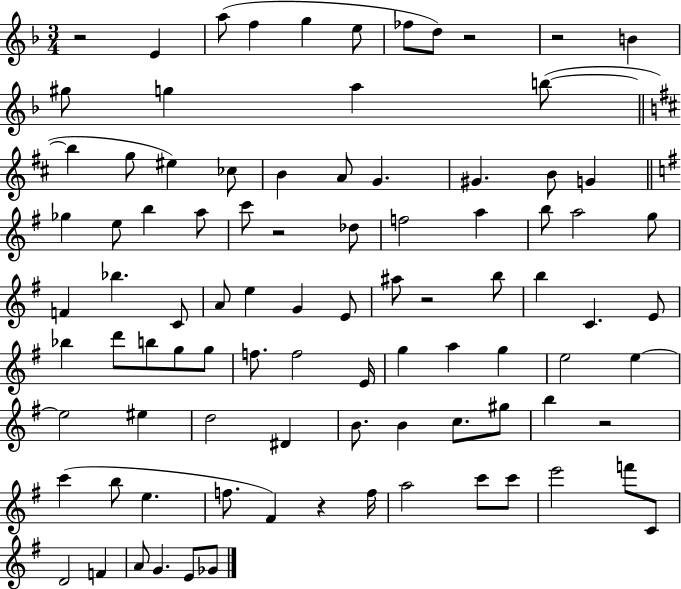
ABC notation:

X:1
T:
M:3/4
L:1/8
K:F
z4 E2 | (a f2 g2 e | _f d) z4 | z4 =B2 |
^g =g2 a2 (=b- ||
K:D
b2 g ^e2) _c | B2 A G3 | ^G3 B =G2 ||
K:Em
_g2 e b2 a | c' z4 _d | =f4 a2 | b a4 g |
=F2 _b3 C | A e2 G2 E | ^a z4 b | b2 C3 E |
_b2 d' =b g g | =f3/2 =f4 E/2 | g2 a2 g2 | e4 e2- |
e4 ^e2 | d4 ^D2 | B3/2 B2 c3/2 ^g | b2 z4 |
(c'2 b e3 | =f3/2 ^F2) z2 =f/2 | a4 c' c' | e'4 =f' C |
D4 =F2 | A G3 E _G |]